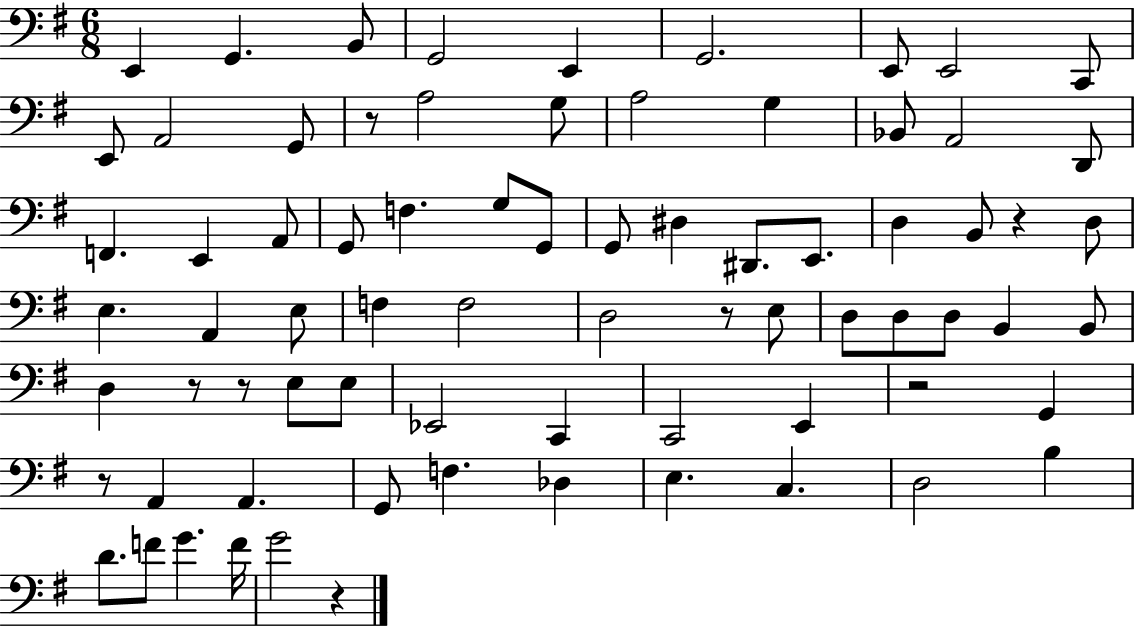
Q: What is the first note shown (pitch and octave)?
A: E2